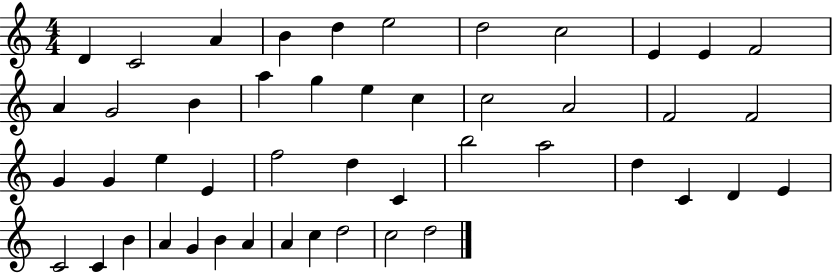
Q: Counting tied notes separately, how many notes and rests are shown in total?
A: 47